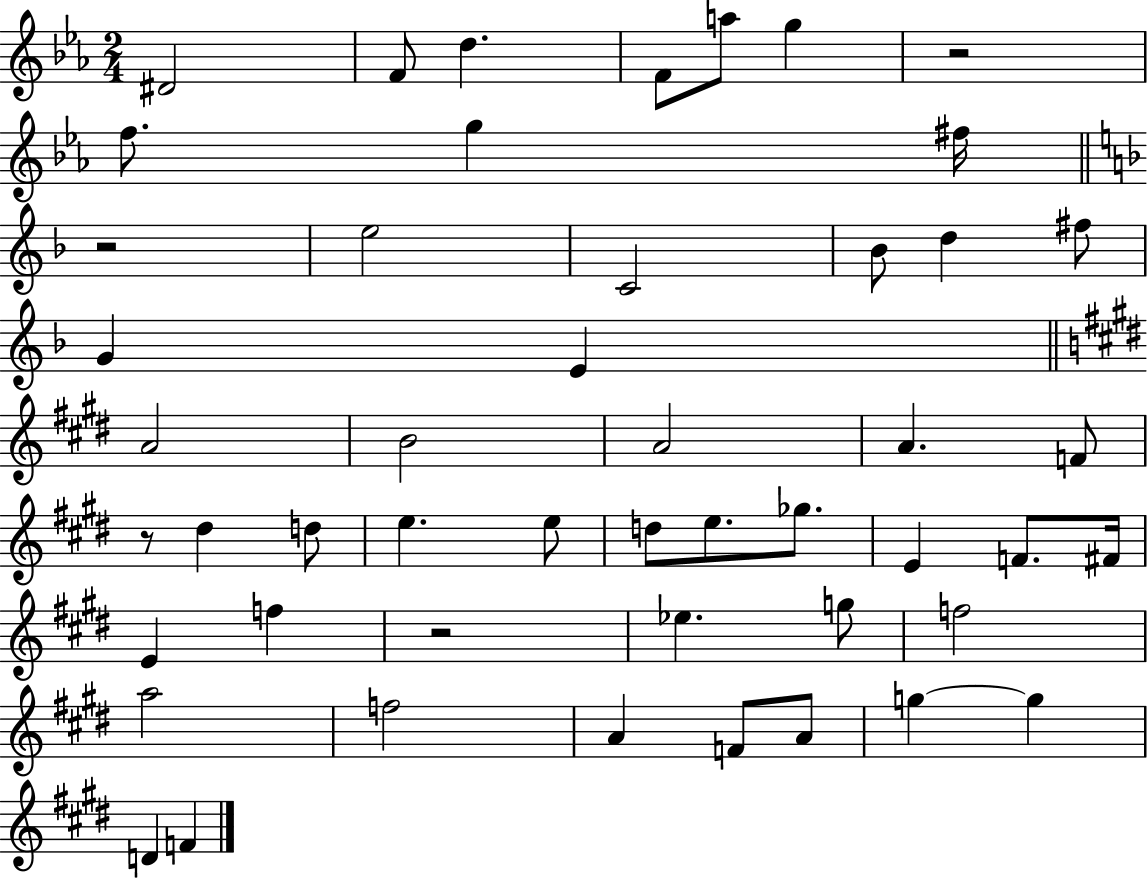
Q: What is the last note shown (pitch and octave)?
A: F4